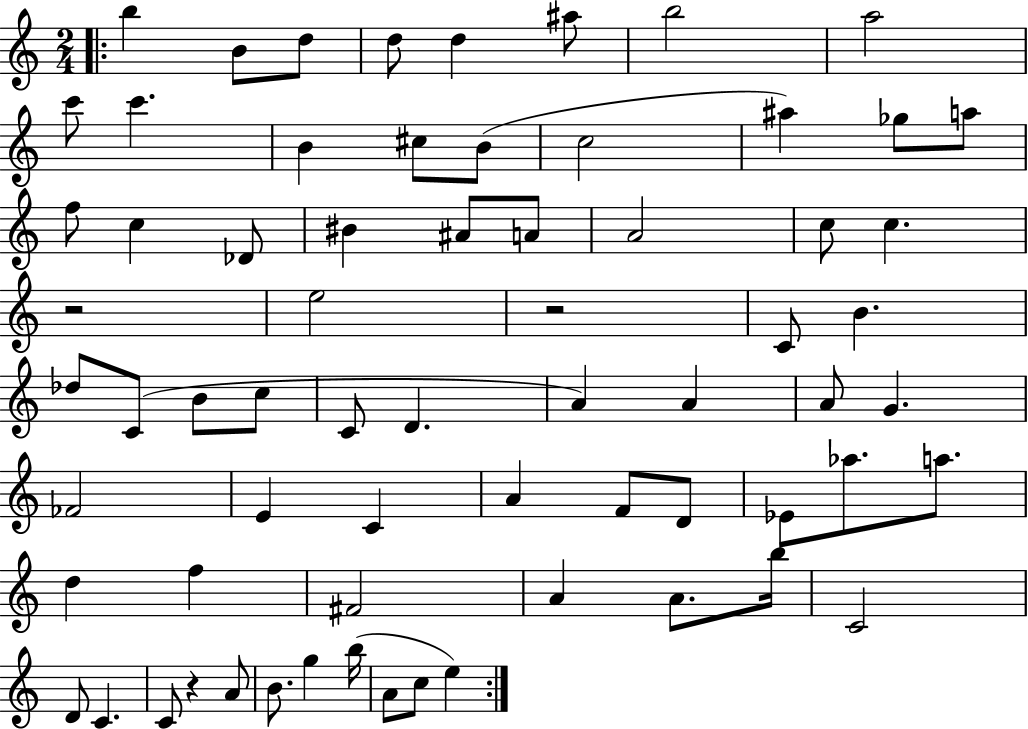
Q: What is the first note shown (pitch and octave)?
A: B5